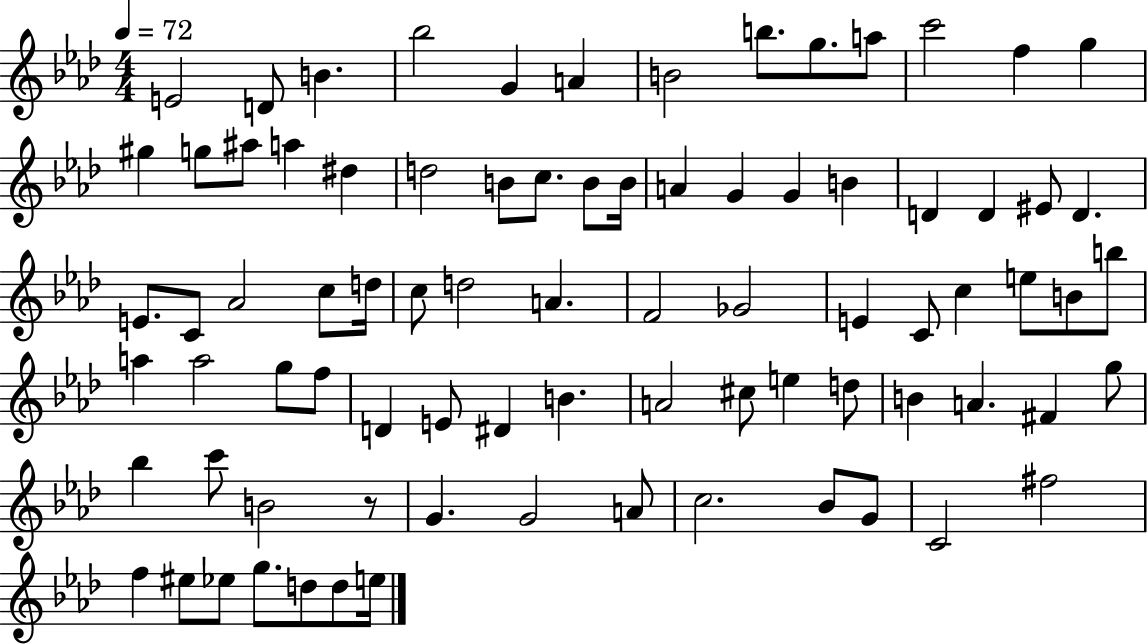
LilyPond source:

{
  \clef treble
  \numericTimeSignature
  \time 4/4
  \key aes \major
  \tempo 4 = 72
  e'2 d'8 b'4. | bes''2 g'4 a'4 | b'2 b''8. g''8. a''8 | c'''2 f''4 g''4 | \break gis''4 g''8 ais''8 a''4 dis''4 | d''2 b'8 c''8. b'8 b'16 | a'4 g'4 g'4 b'4 | d'4 d'4 eis'8 d'4. | \break e'8. c'8 aes'2 c''8 d''16 | c''8 d''2 a'4. | f'2 ges'2 | e'4 c'8 c''4 e''8 b'8 b''8 | \break a''4 a''2 g''8 f''8 | d'4 e'8 dis'4 b'4. | a'2 cis''8 e''4 d''8 | b'4 a'4. fis'4 g''8 | \break bes''4 c'''8 b'2 r8 | g'4. g'2 a'8 | c''2. bes'8 g'8 | c'2 fis''2 | \break f''4 eis''8 ees''8 g''8. d''8 d''8 e''16 | \bar "|."
}